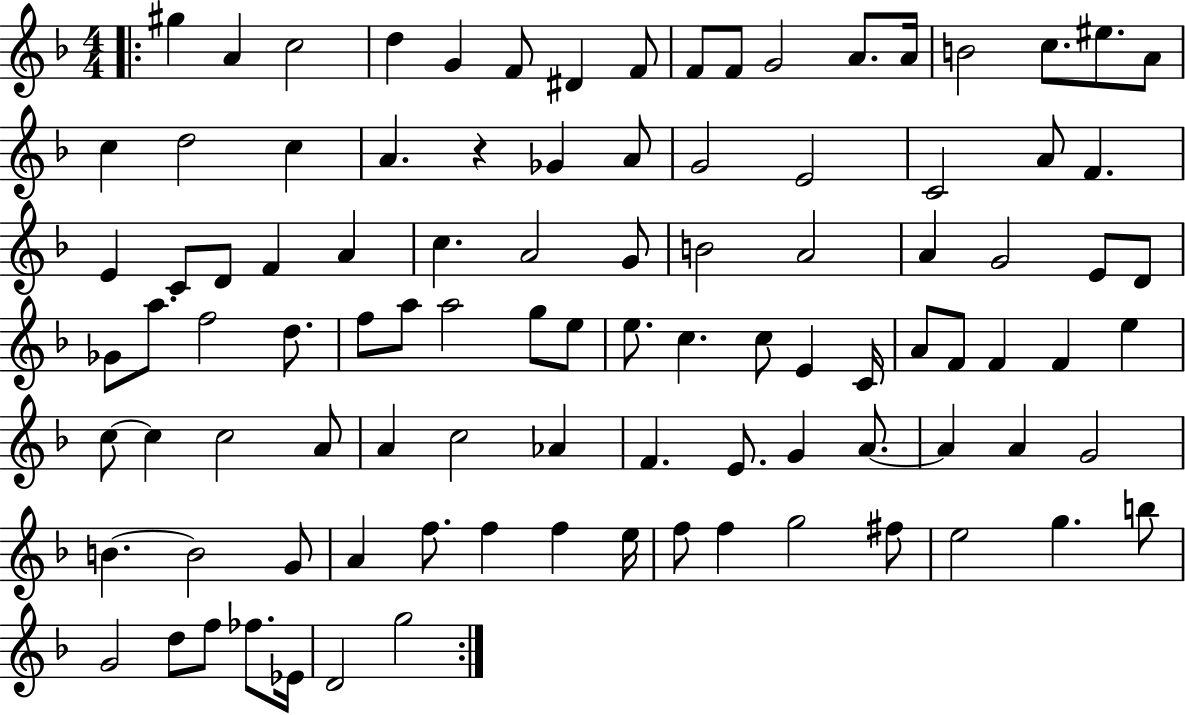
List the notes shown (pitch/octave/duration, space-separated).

G#5/q A4/q C5/h D5/q G4/q F4/e D#4/q F4/e F4/e F4/e G4/h A4/e. A4/s B4/h C5/e. E#5/e. A4/e C5/q D5/h C5/q A4/q. R/q Gb4/q A4/e G4/h E4/h C4/h A4/e F4/q. E4/q C4/e D4/e F4/q A4/q C5/q. A4/h G4/e B4/h A4/h A4/q G4/h E4/e D4/e Gb4/e A5/e. F5/h D5/e. F5/e A5/e A5/h G5/e E5/e E5/e. C5/q. C5/e E4/q C4/s A4/e F4/e F4/q F4/q E5/q C5/e C5/q C5/h A4/e A4/q C5/h Ab4/q F4/q. E4/e. G4/q A4/e. A4/q A4/q G4/h B4/q. B4/h G4/e A4/q F5/e. F5/q F5/q E5/s F5/e F5/q G5/h F#5/e E5/h G5/q. B5/e G4/h D5/e F5/e Fb5/e. Eb4/s D4/h G5/h